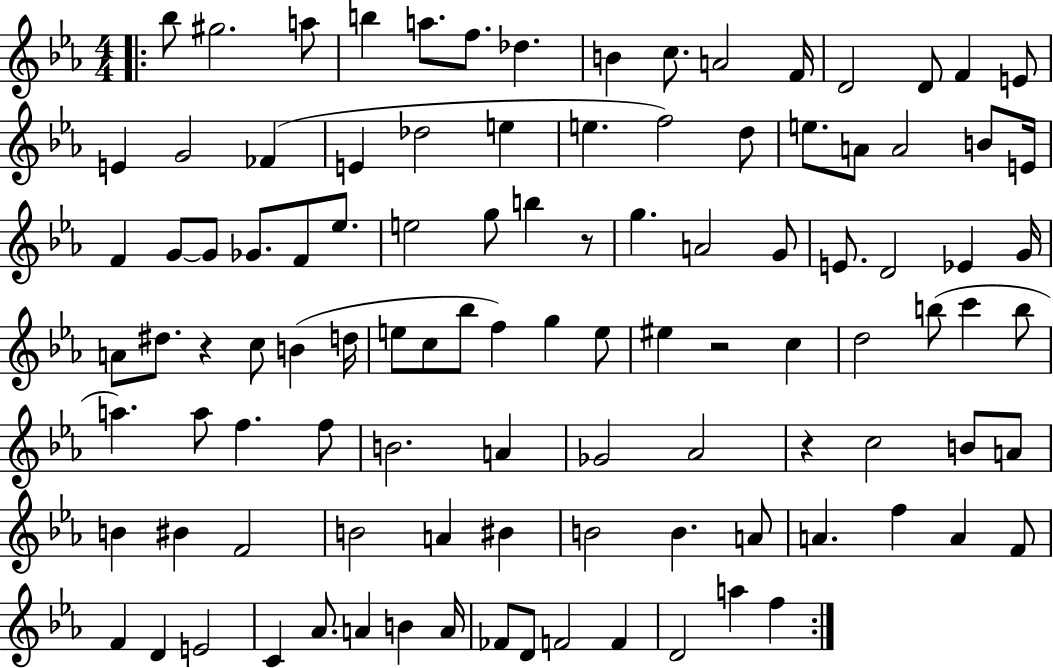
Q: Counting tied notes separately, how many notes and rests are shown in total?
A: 105